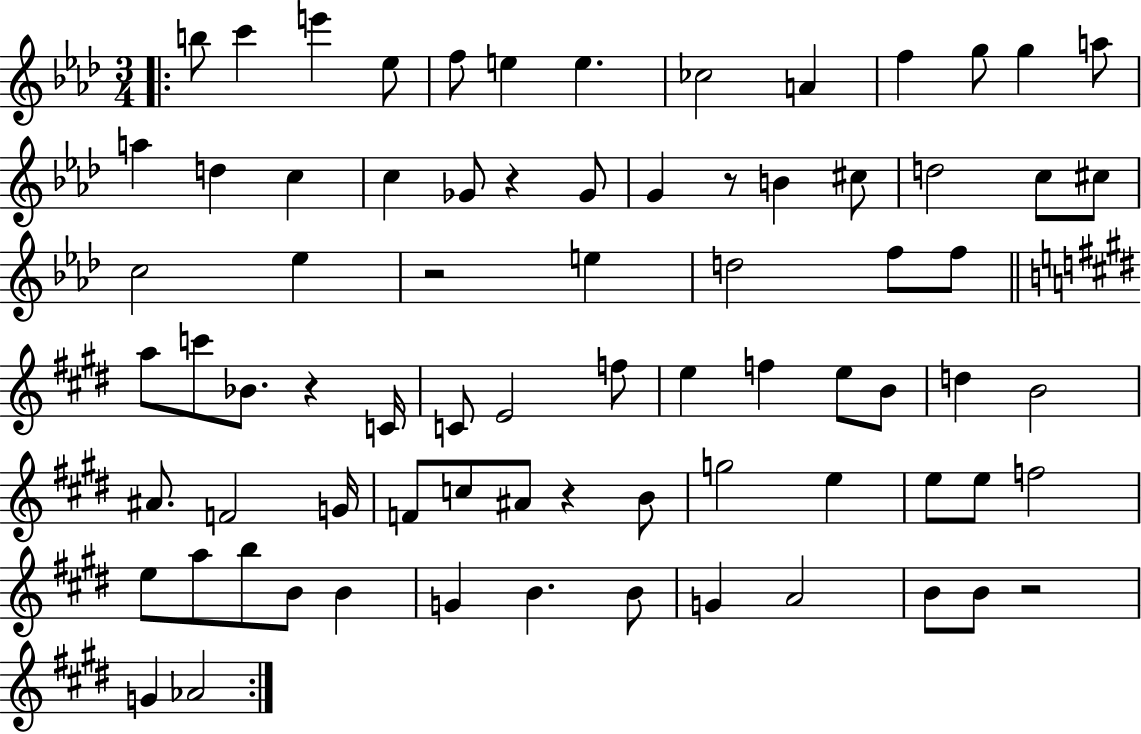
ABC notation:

X:1
T:
M:3/4
L:1/8
K:Ab
|: =b c'2 =e'2 _e | f =e2 =e3 | _c4 =A2 | f2 g g2 =a |
=a2 =d2 c2 | c2 _G z2 _G | G2 z =B2 ^c | =d4 c ^c |
c4 e2 | z4 =e2 | =d4 f f ||
K:E
a =c' _B3/2 z2 =C/2 | =C E4 =f | e2 =f2 e B | =d2 B4 |
^A3/2 =F4 =G/2 | =F =c ^A z2 B | =g4 e2 | e e =f4 |
e a b B B2 | =G2 B3 B | =G2 A4 | B B z4 |
=G2 _A4 :|